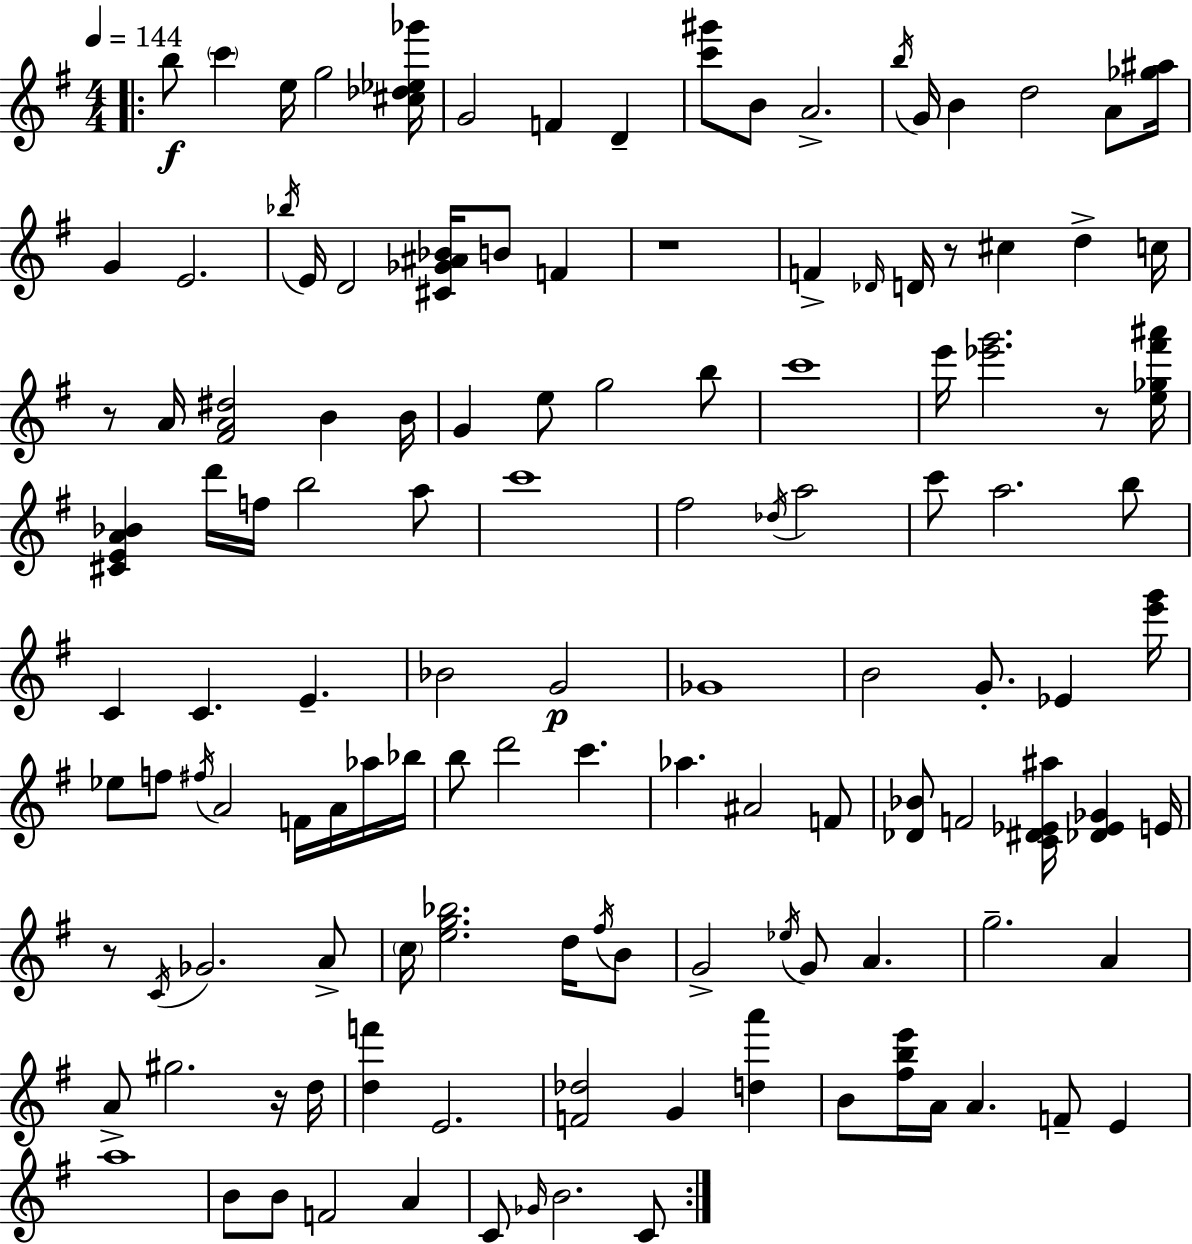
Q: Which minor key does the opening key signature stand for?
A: E minor